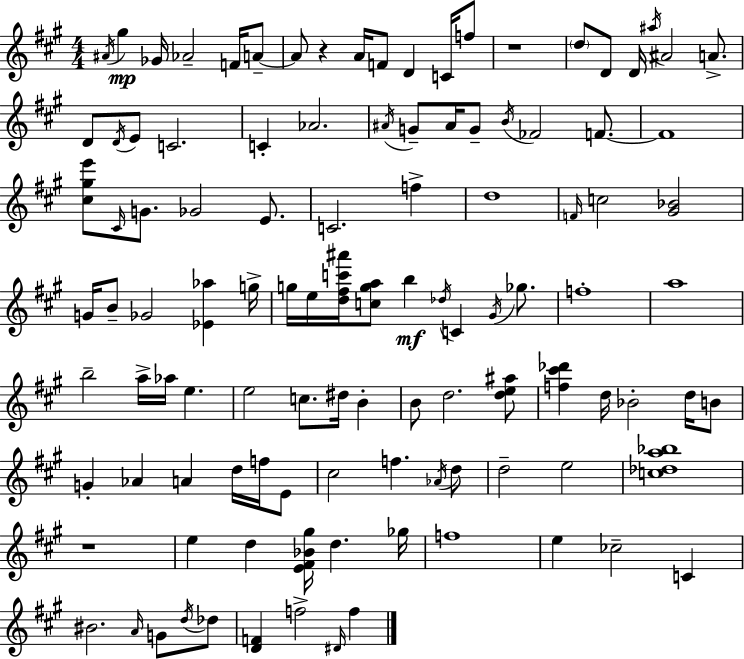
{A#4/s} G#5/q Gb4/s Ab4/h F4/s A4/e A4/e R/q A4/s F4/e D4/q C4/s F5/e R/w D5/e D4/e D4/s {A#5/s} A#4/h A4/e. D4/e {D4/s} E4/e C4/h. C4/q Ab4/h. {A#4/s} G4/e A#4/s G4/e {B4/s} Fb4/h F4/e. F4/w [C#5,G#5,E6]/e {C#4/s} G4/e. Gb4/h E4/e. C4/h. F5/q D5/w {F4/s} C5/h [G#4,Bb4]/h G4/s B4/e Gb4/h [Eb4,Ab5]/q G5/s G5/s E5/s [D5,F#5,C6,A#6]/s [C5,G5,A5]/e B5/q {Db5/s} C4/q {G#4/s} Gb5/e. F5/w A5/w B5/h A5/s Ab5/s E5/q. E5/h C5/e. D#5/s B4/q B4/e D5/h. [D5,E5,A#5]/e [F5,C#6,Db6]/q D5/s Bb4/h D5/s B4/e G4/q Ab4/q A4/q D5/s F5/s E4/e C#5/h F5/q. {Ab4/s} D5/e D5/h E5/h [C5,Db5,A5,Bb5]/w R/w E5/q D5/q [E4,F#4,Bb4,G#5]/s D5/q. Gb5/s F5/w E5/q Cb5/h C4/q B#4/h. {A4/s} G4/e {D5/s} Db5/e [D4,F4]/q F5/h {D#4/s} F5/q